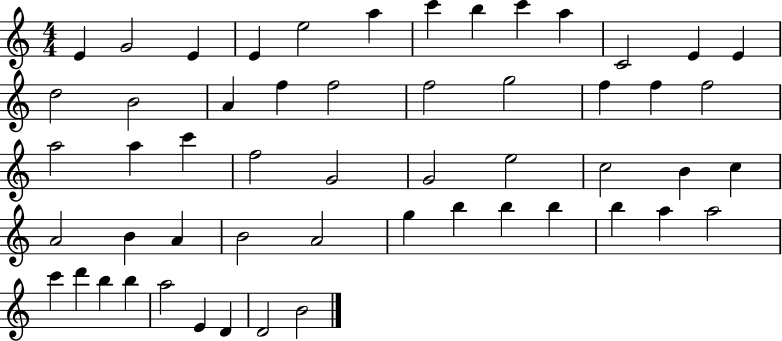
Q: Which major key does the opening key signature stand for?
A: C major